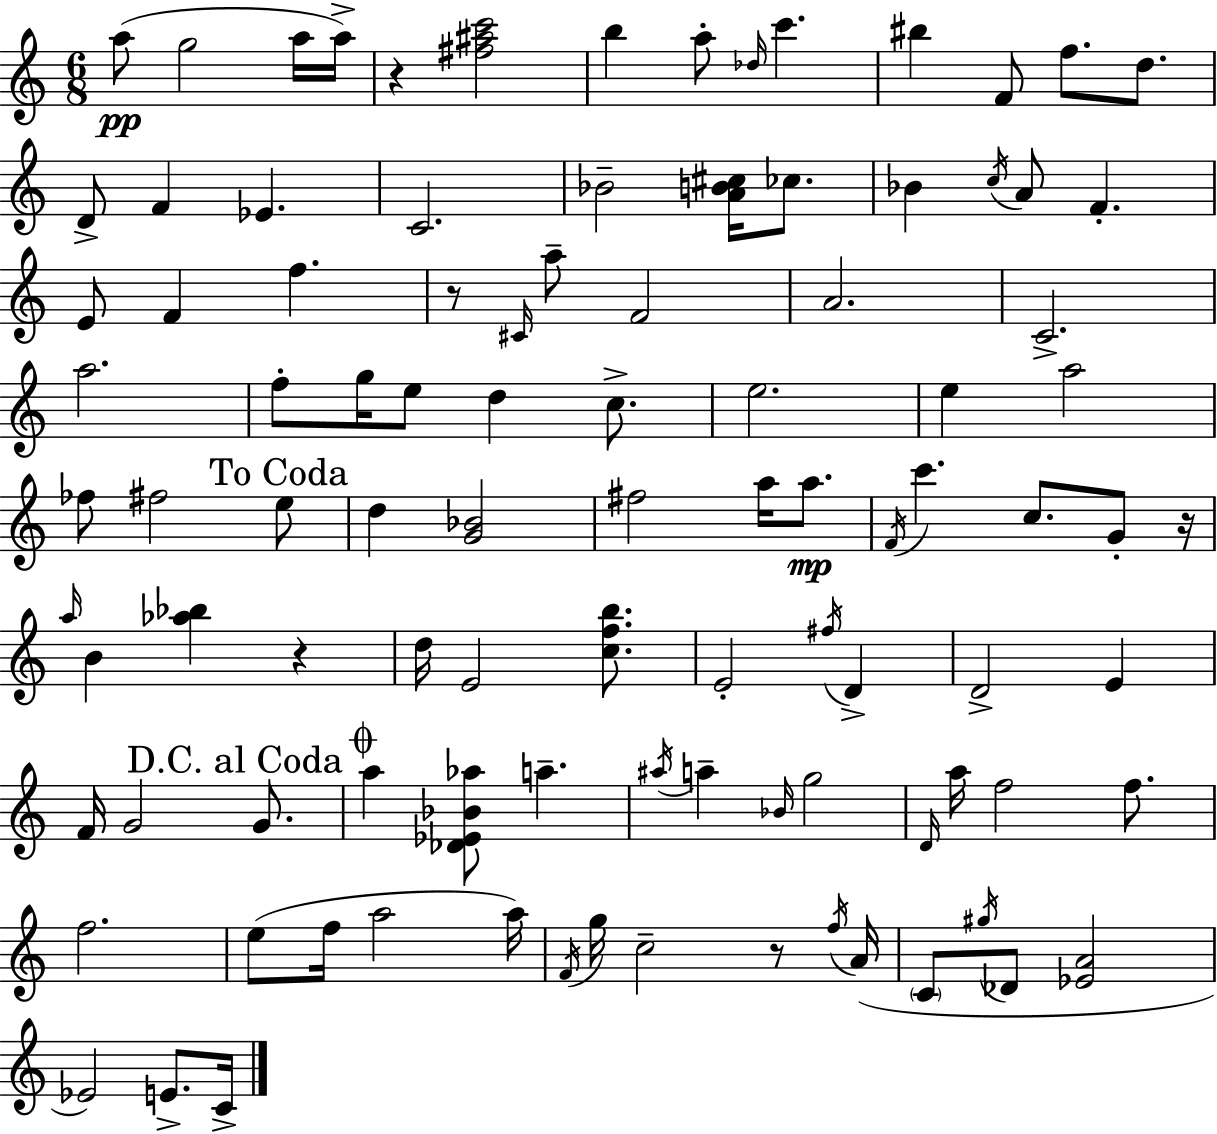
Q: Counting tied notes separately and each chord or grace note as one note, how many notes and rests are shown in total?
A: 100